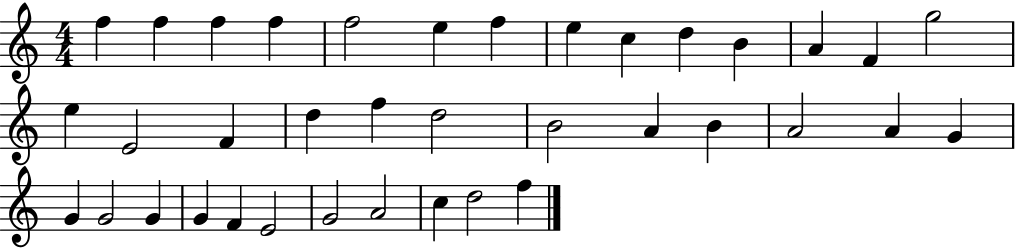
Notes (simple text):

F5/q F5/q F5/q F5/q F5/h E5/q F5/q E5/q C5/q D5/q B4/q A4/q F4/q G5/h E5/q E4/h F4/q D5/q F5/q D5/h B4/h A4/q B4/q A4/h A4/q G4/q G4/q G4/h G4/q G4/q F4/q E4/h G4/h A4/h C5/q D5/h F5/q